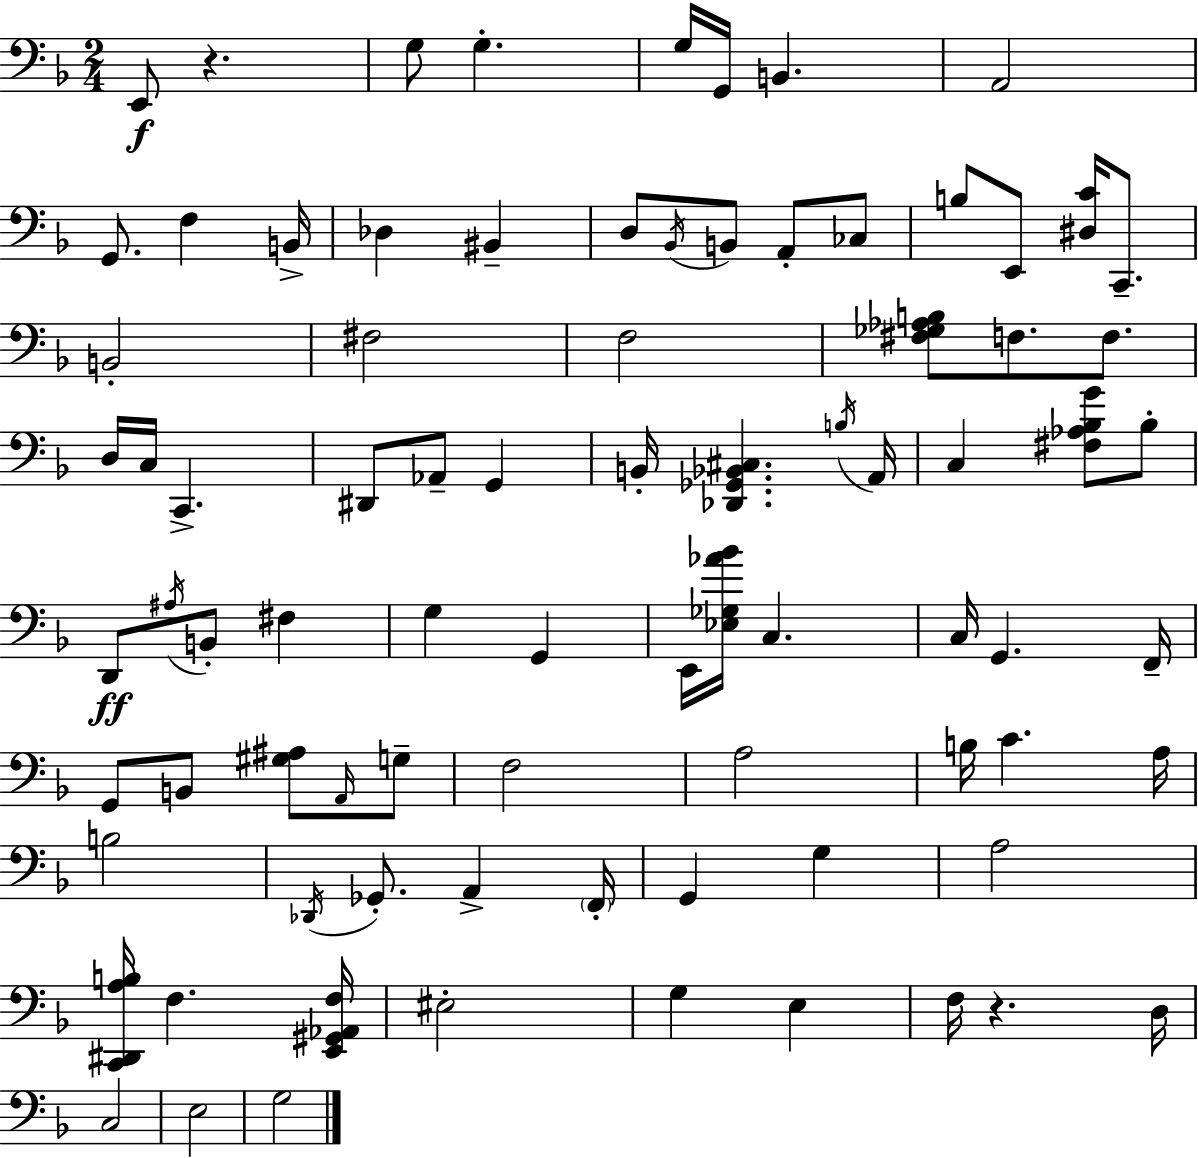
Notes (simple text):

E2/e R/q. G3/e G3/q. G3/s G2/s B2/q. A2/h G2/e. F3/q B2/s Db3/q B#2/q D3/e {Bb2/s} B2/e A2/e Cb3/e B3/e E2/e [D#3,C4]/s C2/e. B2/h F#3/h F3/h [F#3,Gb3,Ab3,B3]/e F3/e. F3/e. D3/s C3/s C2/q. D#2/e Ab2/e G2/q B2/s [Db2,Gb2,Bb2,C#3]/q. {B3/s} A2/s C3/q [F#3,Ab3,Bb3,G4]/e Bb3/e D2/e {A#3/s} B2/e F#3/q G3/q G2/q E2/s [Eb3,Gb3,Ab4,Bb4]/s C3/q. C3/s G2/q. F2/s G2/e B2/e [G#3,A#3]/e {A2/s} G3/e F3/h A3/h B3/s C4/q. A3/s B3/h {Db2/s} Gb2/e. A2/q F2/s G2/q G3/q A3/h [C2,D#2,A3,B3]/s F3/q. [E2,G#2,Ab2,F3]/s E#3/h G3/q E3/q F3/s R/q. D3/s C3/h E3/h G3/h